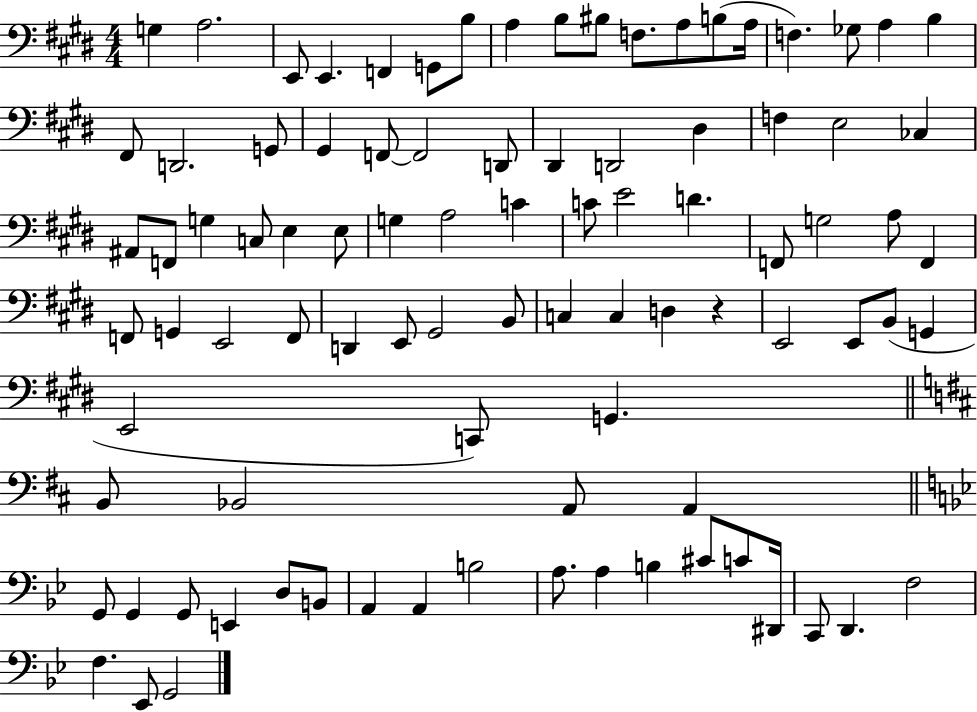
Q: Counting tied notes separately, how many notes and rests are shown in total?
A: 91